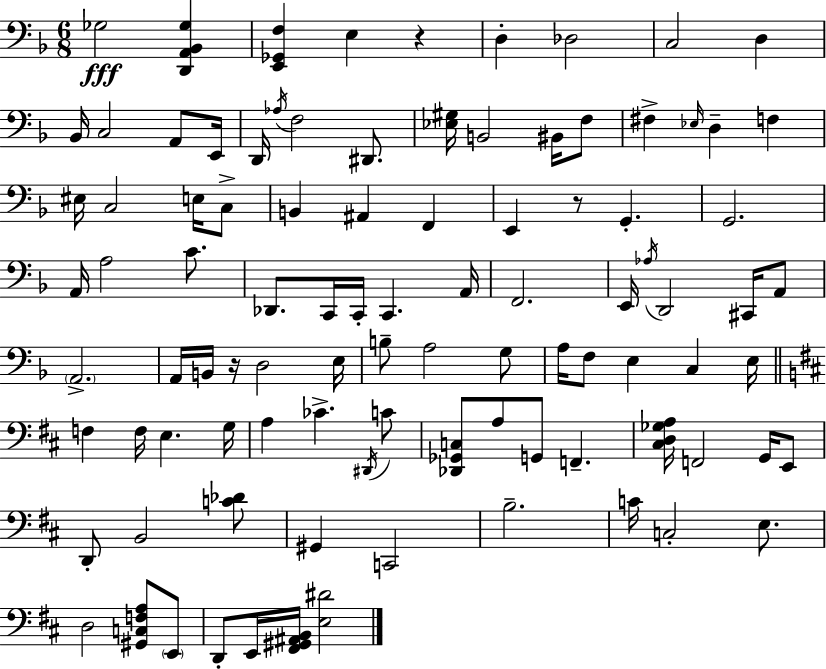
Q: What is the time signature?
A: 6/8